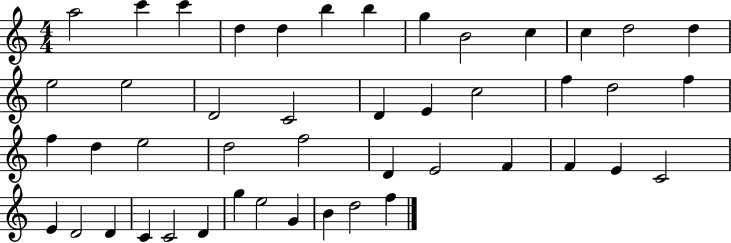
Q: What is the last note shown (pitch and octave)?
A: F5